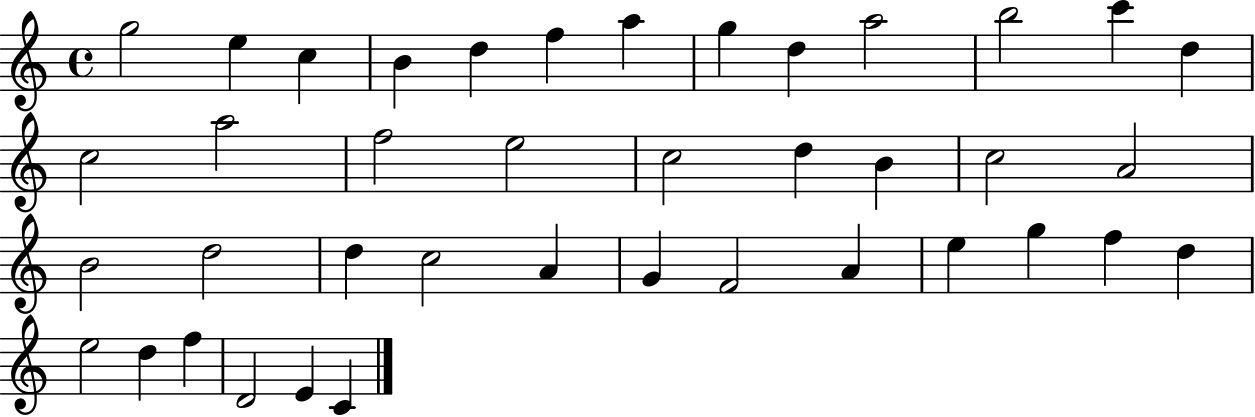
G5/h E5/q C5/q B4/q D5/q F5/q A5/q G5/q D5/q A5/h B5/h C6/q D5/q C5/h A5/h F5/h E5/h C5/h D5/q B4/q C5/h A4/h B4/h D5/h D5/q C5/h A4/q G4/q F4/h A4/q E5/q G5/q F5/q D5/q E5/h D5/q F5/q D4/h E4/q C4/q